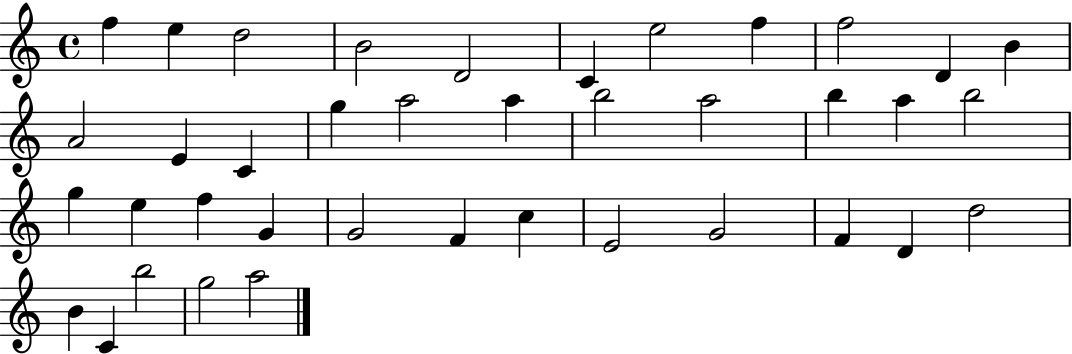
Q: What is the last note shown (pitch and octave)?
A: A5